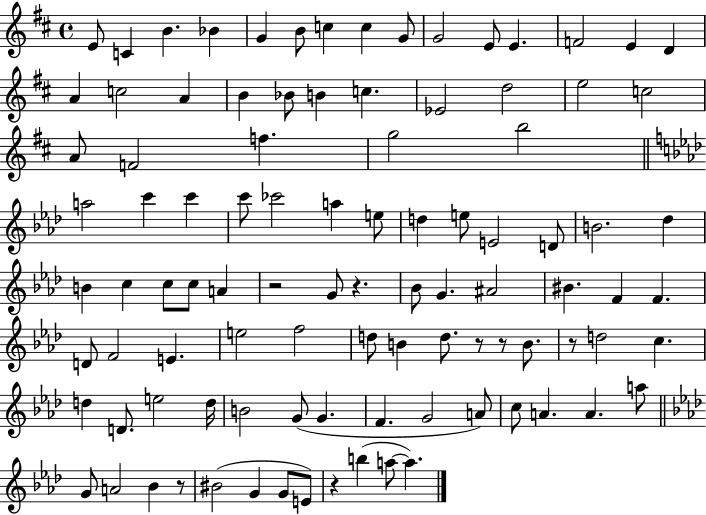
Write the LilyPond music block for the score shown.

{
  \clef treble
  \time 4/4
  \defaultTimeSignature
  \key d \major
  e'8 c'4 b'4. bes'4 | g'4 b'8 c''4 c''4 g'8 | g'2 e'8 e'4. | f'2 e'4 d'4 | \break a'4 c''2 a'4 | b'4 bes'8 b'4 c''4. | ees'2 d''2 | e''2 c''2 | \break a'8 f'2 f''4. | g''2 b''2 | \bar "||" \break \key aes \major a''2 c'''4 c'''4 | c'''8 ces'''2 a''4 e''8 | d''4 e''8 e'2 d'8 | b'2. des''4 | \break b'4 c''4 c''8 c''8 a'4 | r2 g'8 r4. | bes'8 g'4. ais'2 | bis'4. f'4 f'4. | \break d'8 f'2 e'4. | e''2 f''2 | d''8 b'4 d''8. r8 r8 b'8. | r8 d''2 c''4. | \break d''4 d'8. e''2 d''16 | b'2 g'8( g'4. | f'4. g'2 a'8) | c''8 a'4. a'4. a''8 | \break \bar "||" \break \key f \minor g'8 a'2 bes'4 r8 | bis'2( g'4 g'8 e'8) | r4 b''4( a''8~ a''4.) | \bar "|."
}